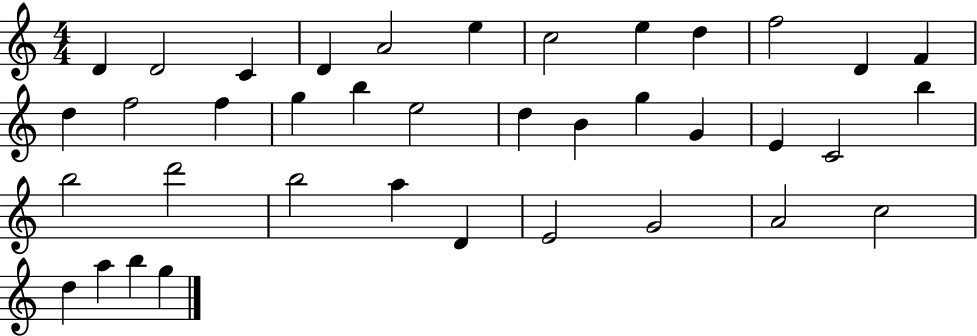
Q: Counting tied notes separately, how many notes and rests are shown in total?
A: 38